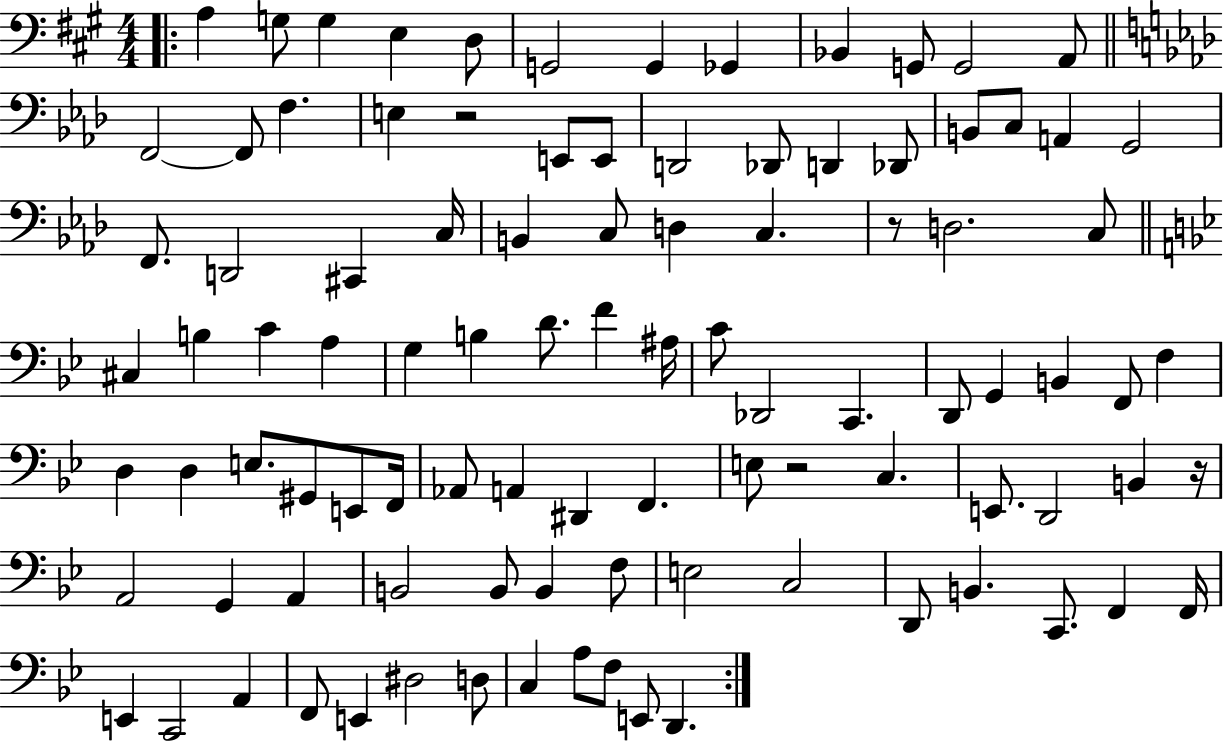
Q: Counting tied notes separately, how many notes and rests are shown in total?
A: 98